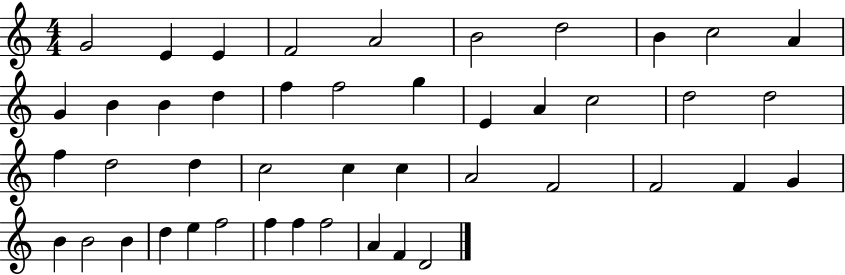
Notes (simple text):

G4/h E4/q E4/q F4/h A4/h B4/h D5/h B4/q C5/h A4/q G4/q B4/q B4/q D5/q F5/q F5/h G5/q E4/q A4/q C5/h D5/h D5/h F5/q D5/h D5/q C5/h C5/q C5/q A4/h F4/h F4/h F4/q G4/q B4/q B4/h B4/q D5/q E5/q F5/h F5/q F5/q F5/h A4/q F4/q D4/h